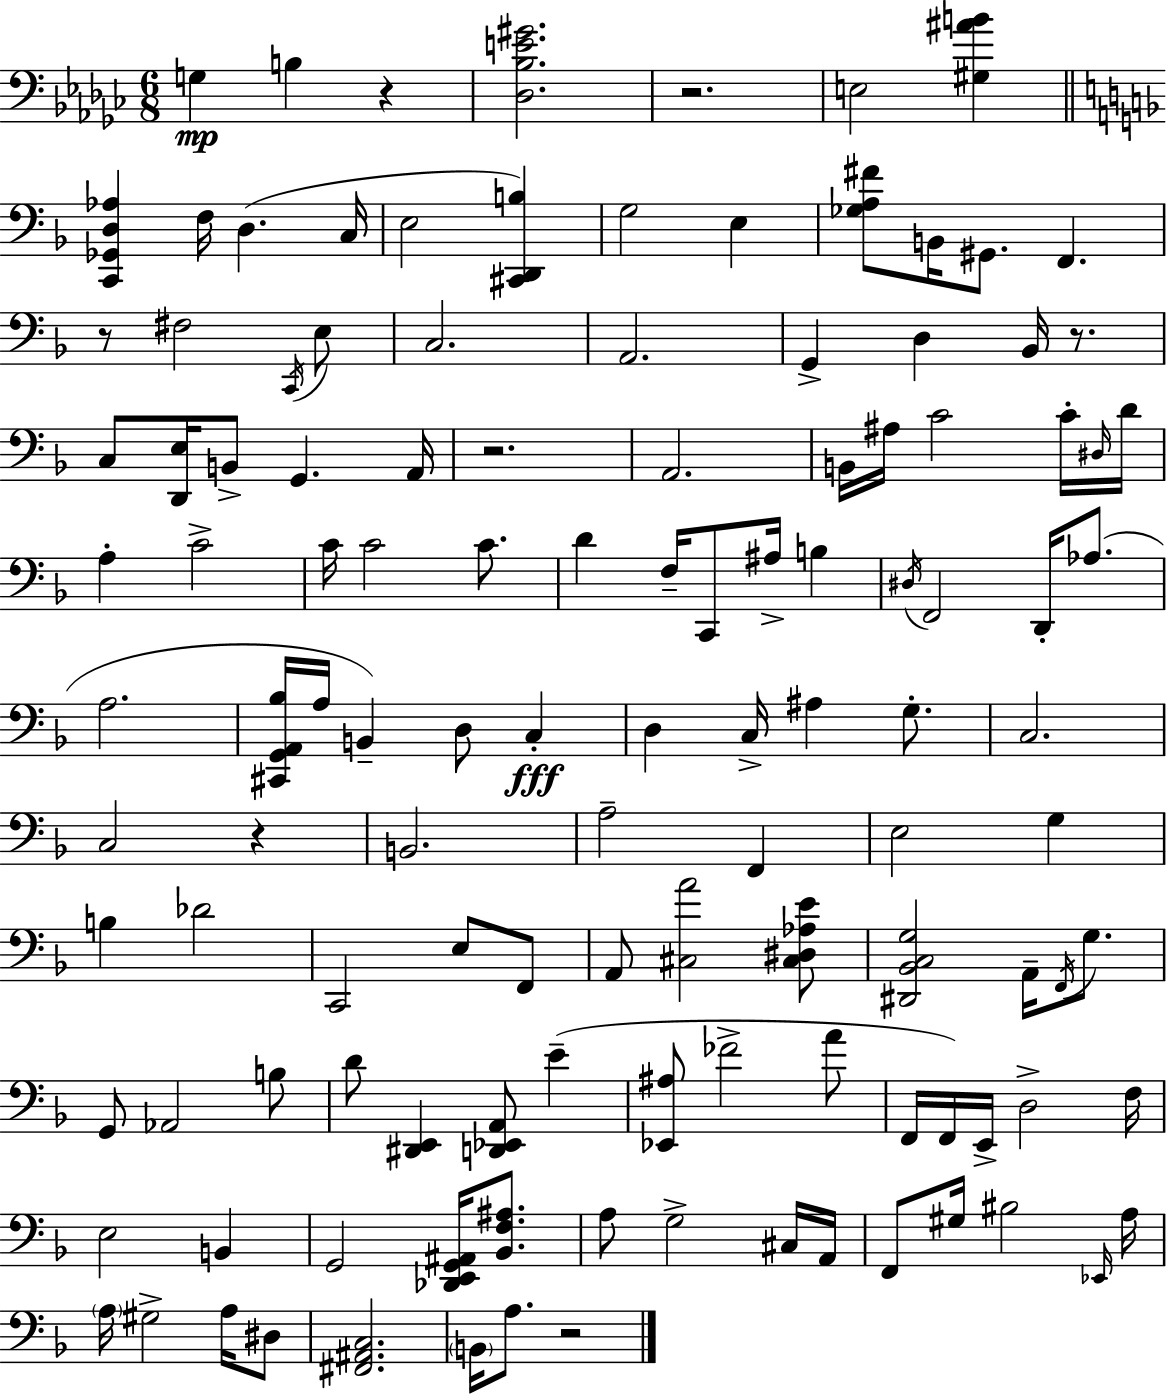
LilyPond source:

{
  \clef bass
  \numericTimeSignature
  \time 6/8
  \key ees \minor
  g4\mp b4 r4 | <des bes e' gis'>2. | r2. | e2 <gis ais' b'>4 | \break \bar "||" \break \key f \major <c, ges, d aes>4 f16 d4.( c16 | e2 <cis, d, b>4) | g2 e4 | <ges a fis'>8 b,16 gis,8. f,4. | \break r8 fis2 \acciaccatura { c,16 } e8 | c2. | a,2. | g,4-> d4 bes,16 r8. | \break c8 <d, e>16 b,8-> g,4. a,16 | r2. | a,2. | b,16 ais16 c'2 c'16-. \grace { dis16 } d'16 | \break a4-. c'2-> | c'16 c'2 c'8. | d'4 f16-- c,8 ais16-> b4 | \acciaccatura { dis16 } f,2 d,16-. aes8.( | \break a2. | <cis, g, a, bes>16 a16 b,4--) d8 c4-.\fff | d4 c16-> ais4 g8.-. | c2. | \break c2 r4 | b,2. | a2-- f,4 | e2 g4 | \break b4 des'2 | c,2 e8 f,8 | a,8 <cis a'>2 <cis dis aes e'>8 | <dis, bes, c g>2 a,16-- \acciaccatura { f,16 } g8. | \break g,8 aes,2 b8 | d'8 <dis, e,>4 <d, ees, a,>8 e'4--( | <ees, ais>8 fes'2-> a'8 | f,16 f,16) e,16-> d2-> f16 | \break e2 b,4 | g,2 <des, e, g, ais,>16 <bes, f ais>8. | a8 g2-> cis16 a,16 | f,8 gis16 bis2 \grace { ees,16 } a16 | \break \parenthesize a16 gis2-> a16 dis8 | <fis, ais, c>2. | \parenthesize b,16 a8. r2 | \bar "|."
}